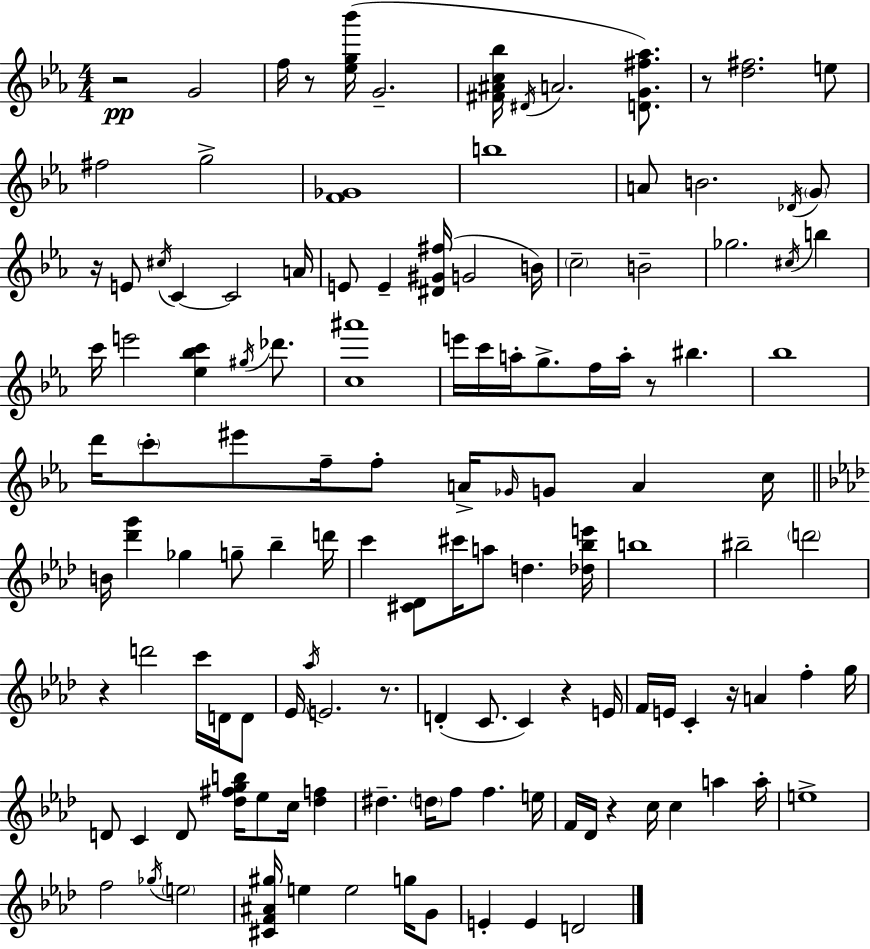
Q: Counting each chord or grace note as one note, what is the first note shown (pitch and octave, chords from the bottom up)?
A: G4